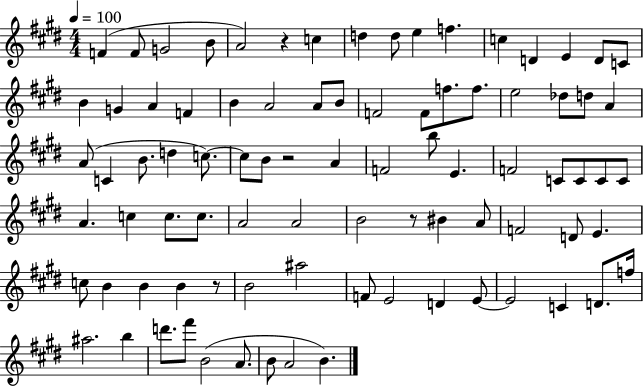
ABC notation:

X:1
T:
M:4/4
L:1/8
Q:1/4=100
K:E
(=F2 =F =G4 B | A4) z2 =c2 | =d2 =d e2 =f3 | =c2 =D2 E2 =D =C |
B2 =G2 A2 =F2 | B2 A4 A B | =F4 =F =f3/2 =f3/2 | e4 _d =d A2 |
(A =C2 B3/2 =d2 =c3/2-) | =c B z4 A2 | =F4 b E3 | =F4 =C =C =C =C |
A3 =c2 =c3/2 =c3/2 | A4 A4 | B4 z ^B2 A | =F4 =D E3 |
=c B2 B2 B2 z | B4 ^a4 | =F E4 =D2 E- | E4 =C2 =D3/2 =f/2 |
^a6 b2 | =d'3/2 f' (B4 A3/2 | B A4 B3) |]